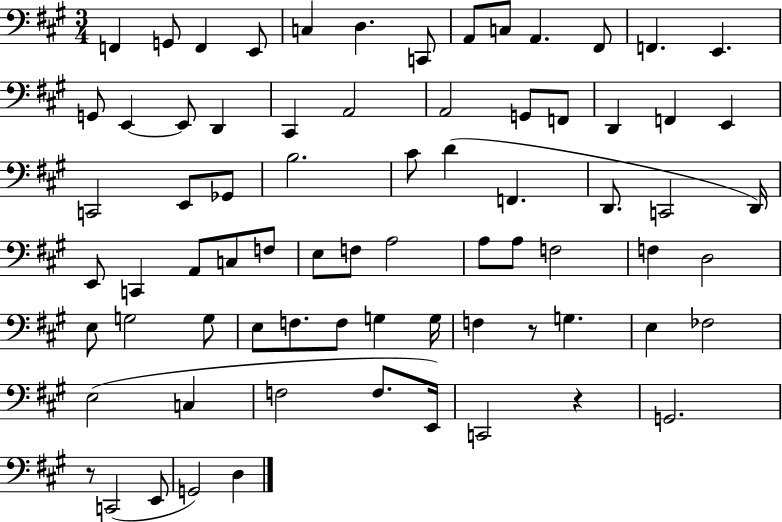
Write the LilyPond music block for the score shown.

{
  \clef bass
  \numericTimeSignature
  \time 3/4
  \key a \major
  f,4 g,8 f,4 e,8 | c4 d4. c,8 | a,8 c8 a,4. fis,8 | f,4. e,4. | \break g,8 e,4~ e,8 d,4 | cis,4 a,2 | a,2 g,8 f,8 | d,4 f,4 e,4 | \break c,2 e,8 ges,8 | b2. | cis'8 d'4( f,4. | d,8. c,2 d,16) | \break e,8 c,4 a,8 c8 f8 | e8 f8 a2 | a8 a8 f2 | f4 d2 | \break e8 g2 g8 | e8 f8. f8 g4 g16 | f4 r8 g4. | e4 fes2 | \break e2( c4 | f2 f8. e,16) | c,2 r4 | g,2. | \break r8 c,2( e,8 | g,2) d4 | \bar "|."
}